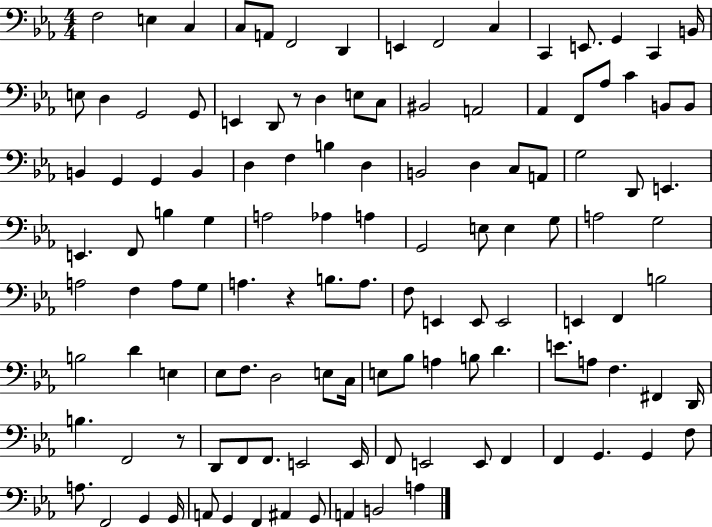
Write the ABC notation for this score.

X:1
T:
M:4/4
L:1/8
K:Eb clef=bass
F,4 =E,2 C,2 | C, =A,, F,,4 D,,2 | =E,,2 F,,4 C,2 | C,,2 =E,,3/2 G,,2 C,,2 =B,,/2 |
=E, D,2 G,,4 G,, | =E,,2 D,, z D,2 =E, C, | ^B,,4 =A,,4 | A,,2 F,, A, C2 =B,, =B,, |
=B,,2 G,,2 G,,2 =B,,2 | D,2 F,2 =B,2 D,2 | =B,,4 D,2 C, =A,, | G,4 D,, =E,,3 |
=E,,3 F,, =B,2 G,2 | =A,4 _A,2 =A,2 | G,,4 =E, =E,2 G, | =A,4 G,4 |
=A,4 F,2 =A, G, | =A,3 z2 =B,3/2 =A,3/2 | F, =E,,2 =E,, =E,,4 | =E,,2 F,,2 =B,4 |
=B,4 D2 =E,2 | E, F,3/2 D,4 =E, C,/2 | =E, B, =A,2 =B, D3 | =E3/2 =A, F,3 ^F,,2 D,,/2 |
=B,3 F,,4 z | D,, F,, F,,3/2 =E,,4 =E,,/2 | F,, =E,,4 =E,, F,,2 | F,,2 G,,3 G,,2 F, |
=A,3/2 F,,4 G,,2 G,,/2 | =A,, G,,2 F,,2 ^A,,2 G,, | =A,,2 =B,,4 =A,2 |]